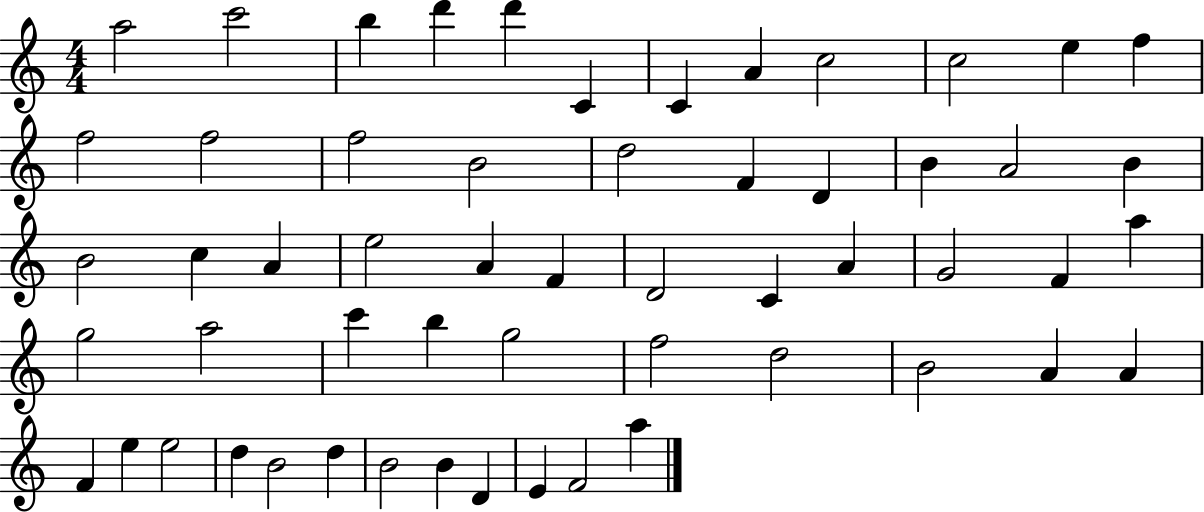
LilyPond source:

{
  \clef treble
  \numericTimeSignature
  \time 4/4
  \key c \major
  a''2 c'''2 | b''4 d'''4 d'''4 c'4 | c'4 a'4 c''2 | c''2 e''4 f''4 | \break f''2 f''2 | f''2 b'2 | d''2 f'4 d'4 | b'4 a'2 b'4 | \break b'2 c''4 a'4 | e''2 a'4 f'4 | d'2 c'4 a'4 | g'2 f'4 a''4 | \break g''2 a''2 | c'''4 b''4 g''2 | f''2 d''2 | b'2 a'4 a'4 | \break f'4 e''4 e''2 | d''4 b'2 d''4 | b'2 b'4 d'4 | e'4 f'2 a''4 | \break \bar "|."
}